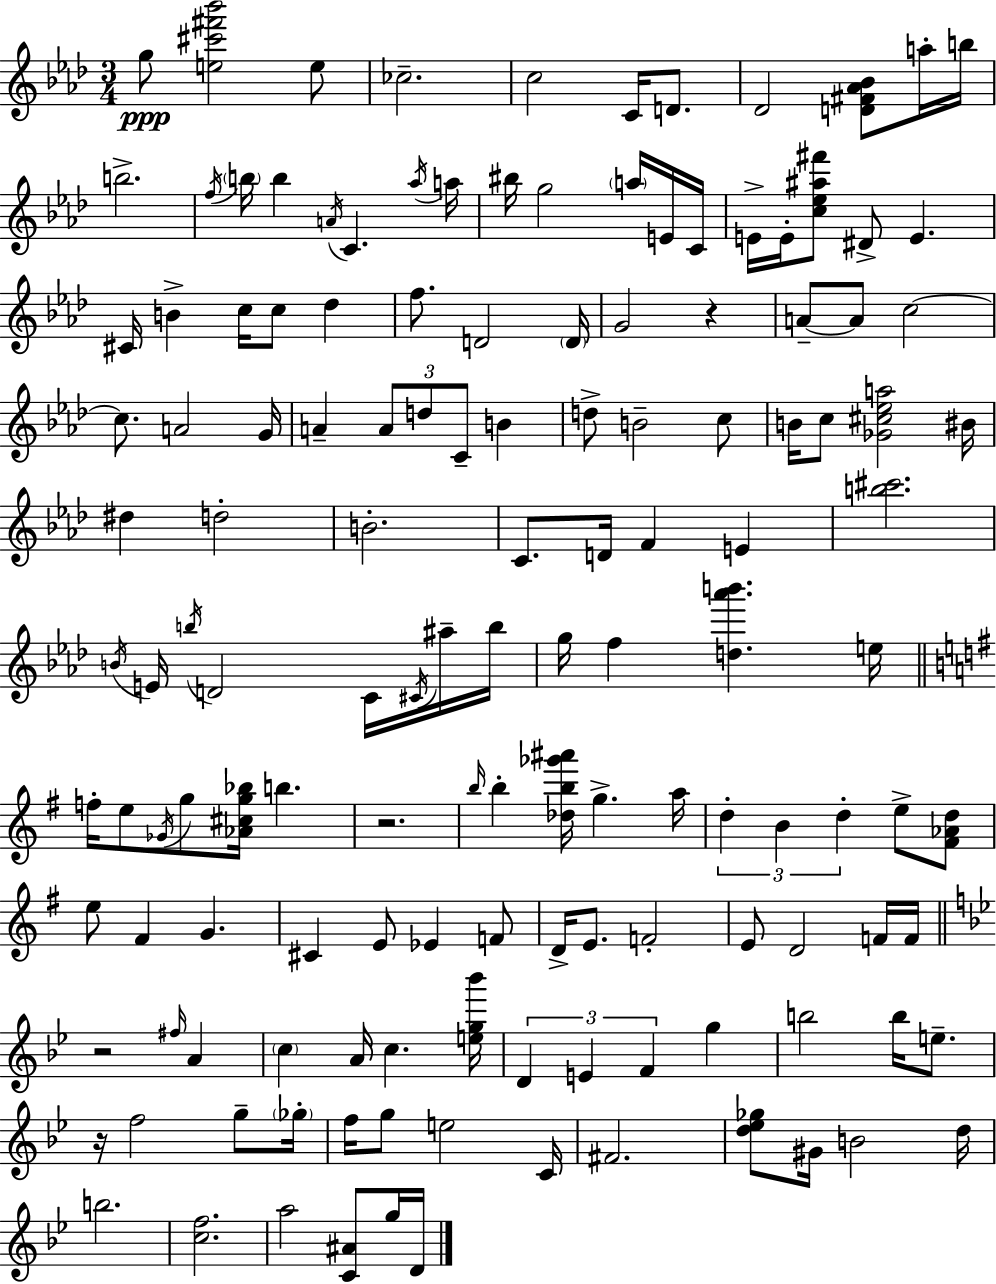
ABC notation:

X:1
T:
M:3/4
L:1/8
K:Ab
!ppp!g [=e^c'^f'b']4 =e | !tenuto!_c6 | c4 C/2 =D3/2 | D4 [=D^FAB] .=a/2 =b/2 |
!accent!=b6 | {/f/2} =b/2 =b2 {/=A/2} C3 {/_a/2} =a/2 | ^b/2 g4 =a/2 =E/2 C/2 | !accent!=E/2 .=E/2 [c_e^a^f'] !accent!^D =E3 |
^C/2 !accent!=B2 =c/2 =c d2 | f3/2 =D4 =D/2 | G4 z2 | !tenuto!=A- =A c4- |
c3/2 =A4 G/2 | !tenuto!=A2 (3=A =d !tenuto!C =B2 | !accent!=d !tenuto!=B4 c | =B/2 c [_G^ce=a]4 ^B/2 |
^d2 .=d4 | .=B6 | C3/2 =D/2 F2 =E2 | [=b^c']6 |
{/=B/2} =E/2 {/=b/2} =D4 C/2 {/^C/2} !tenuto!^a/2 =b/2 | g/2 f2 [=da'=b']3 =e/2 ||
K:G
.=f/2 e {/_G/2} =g [_A^c=g_b]/2 =b3 | z6 | {b/2} .b2 [_db_g'^a']/2 !accent!=g3 =a/2 | (3.d2 B2 .d2 !accent!e [F_Ad] |
e F2 G3 | ^C2 E _E2 =F | !accent!D/2 E3/2 .=F4 | E D4 =F/2 =F/2 ||
K:Bb
z4 {^f/2} A2 | c2 A/2 c3 [=egb']/2 | (3D2 =E2 F2 g2 | =b4 =b/2 !tenuto!=e3/2 |
z/2 f4 !tenuto!g ._g/2 | f/2 g =e4 C/2 | ^F6 | [de_g] ^G/2 =B4 d/2 |
=b6 | [cf]6 | a4 [C^A] g/2 D/2 |]